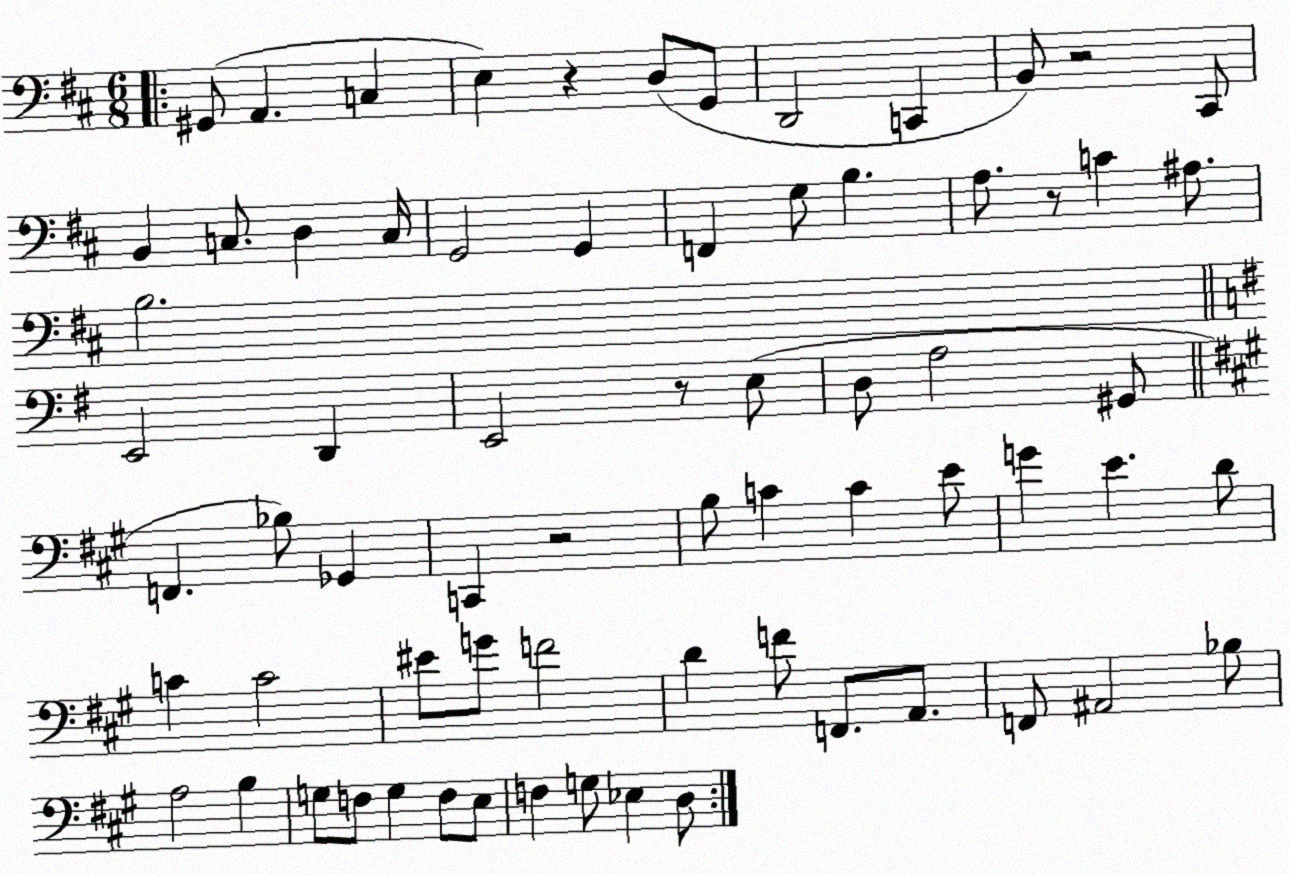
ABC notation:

X:1
T:
M:6/8
L:1/8
K:D clef=bass
|: (^G,, A,,3 =C,2 | E,2) z2 (D, G,, | D,,4 =C,,2 | B,,) z4 C,, |
B,,2 =C,3/2 D,2 =C,/2 | G,,4 G,,2 | =F,,2 G, B,3 | A,3/2 z =C2 ^A,3/2 |
B,6 ||
K:Em clef=bass
E,,4 D,,2 | E,,4 z (E, | D, A,4 ^G,, ||
K:A clef=bass
=F,,3 _B,) _G,,2 | =C,,2 z4 | B, =C2 =C2 E | =G2 E3 D |
=C2 =C4 | ^E =G =F4 | D2 =F =F,,3/2 A,,3/2 | =F,, ^A,,4 _B, |
A,4 B,2 | =G, =F, =G,2 =F, E, | =F,2 =G, _E,2 D, :|